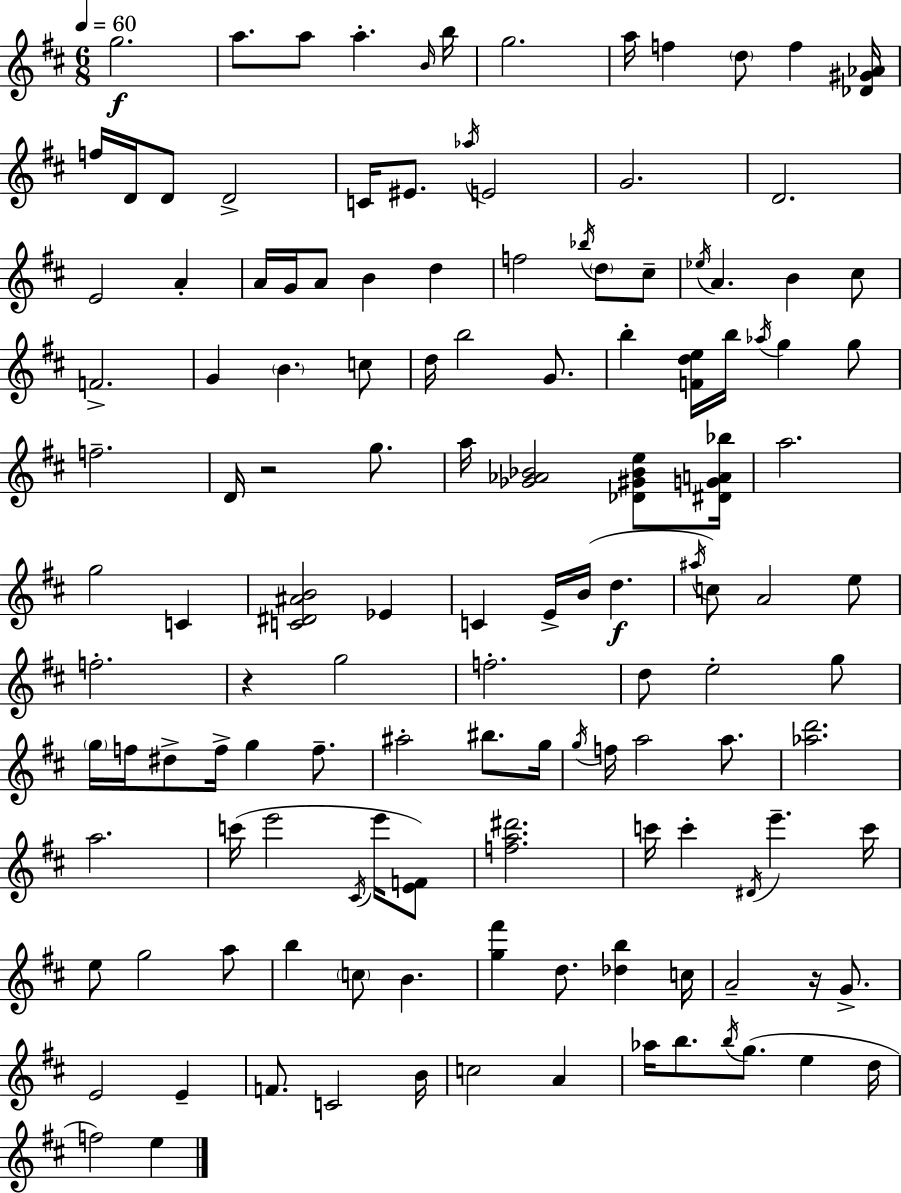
{
  \clef treble
  \numericTimeSignature
  \time 6/8
  \key d \major
  \tempo 4 = 60
  g''2.\f | a''8. a''8 a''4.-. \grace { b'16 } b''16 | g''2. | a''16 f''4 \parenthesize d''8 f''4 <des' gis' aes'>16 | \break f''16 d'16 d'8 d'2-> | c'16 eis'8. \acciaccatura { aes''16 } e'2 | g'2. | d'2. | \break e'2 a'4-. | a'16 g'16 a'8 b'4 d''4 | f''2 \acciaccatura { bes''16 } \parenthesize d''8 cis''8-- | \acciaccatura { ees''16 } a'4. b'4 cis''8 | \break f'2.-> | g'4 \parenthesize b'4. c''8 | d''16 b''2 g'8. | b''4-. <f' d'' e''>16 b''16 \acciaccatura { aes''16 } g''4 g''8 | \break f''2.-- | d'16 r2 g''8. | a''16 <ges' aes' bes'>2 <des' gis' bes' e''>8 <dis' g' a' bes''>16 | a''2. | \break g''2 c'4 | <c' dis' ais' b'>2 ees'4 | c'4 e'16-> b'16( d''4.\f | \acciaccatura { ais''16 } c''8) a'2 e''8 | \break f''2.-. | r4 g''2 | f''2.-. | d''8 e''2-. g''8 | \break \parenthesize g''16 f''16 dis''8-> f''16-> g''4 f''8.-- | ais''2-. bis''8. g''16 | \acciaccatura { g''16 } f''16 a''2 a''8. | <aes'' d'''>2. | \break a''2. | c'''16( e'''2 \acciaccatura { cis'16 } e'''16 <e' f'>8) | <f'' a'' dis'''>2. | c'''16 c'''4-. \acciaccatura { dis'16 } e'''4.-- c'''16 | \break e''8 g''2 a''8 | b''4 \parenthesize c''8 b'4. | <g'' fis'''>4 d''8. <des'' b''>4 c''16 | a'2-- r16 g'8.-> | \break e'2 e'4-- | f'8. c'2 b'16 | c''2 a'4 | aes''16 b''8. \acciaccatura { b''16 }( g''8. e''4 d''16 | \break f''2) e''4 | \bar "|."
}